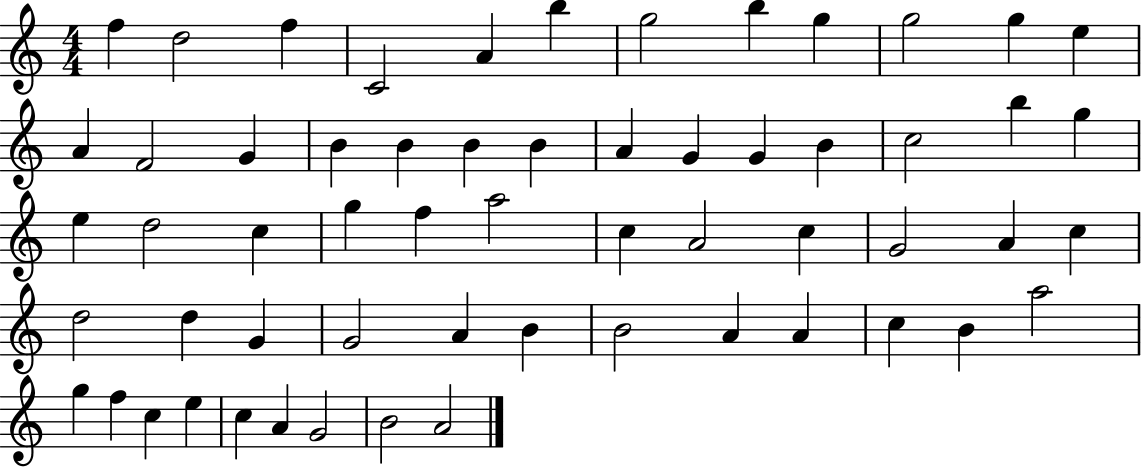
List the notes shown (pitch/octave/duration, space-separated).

F5/q D5/h F5/q C4/h A4/q B5/q G5/h B5/q G5/q G5/h G5/q E5/q A4/q F4/h G4/q B4/q B4/q B4/q B4/q A4/q G4/q G4/q B4/q C5/h B5/q G5/q E5/q D5/h C5/q G5/q F5/q A5/h C5/q A4/h C5/q G4/h A4/q C5/q D5/h D5/q G4/q G4/h A4/q B4/q B4/h A4/q A4/q C5/q B4/q A5/h G5/q F5/q C5/q E5/q C5/q A4/q G4/h B4/h A4/h